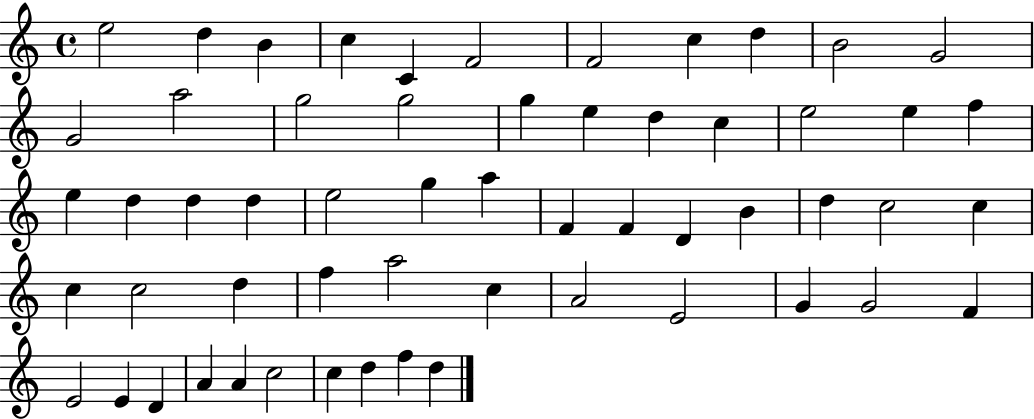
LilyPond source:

{
  \clef treble
  \time 4/4
  \defaultTimeSignature
  \key c \major
  e''2 d''4 b'4 | c''4 c'4 f'2 | f'2 c''4 d''4 | b'2 g'2 | \break g'2 a''2 | g''2 g''2 | g''4 e''4 d''4 c''4 | e''2 e''4 f''4 | \break e''4 d''4 d''4 d''4 | e''2 g''4 a''4 | f'4 f'4 d'4 b'4 | d''4 c''2 c''4 | \break c''4 c''2 d''4 | f''4 a''2 c''4 | a'2 e'2 | g'4 g'2 f'4 | \break e'2 e'4 d'4 | a'4 a'4 c''2 | c''4 d''4 f''4 d''4 | \bar "|."
}